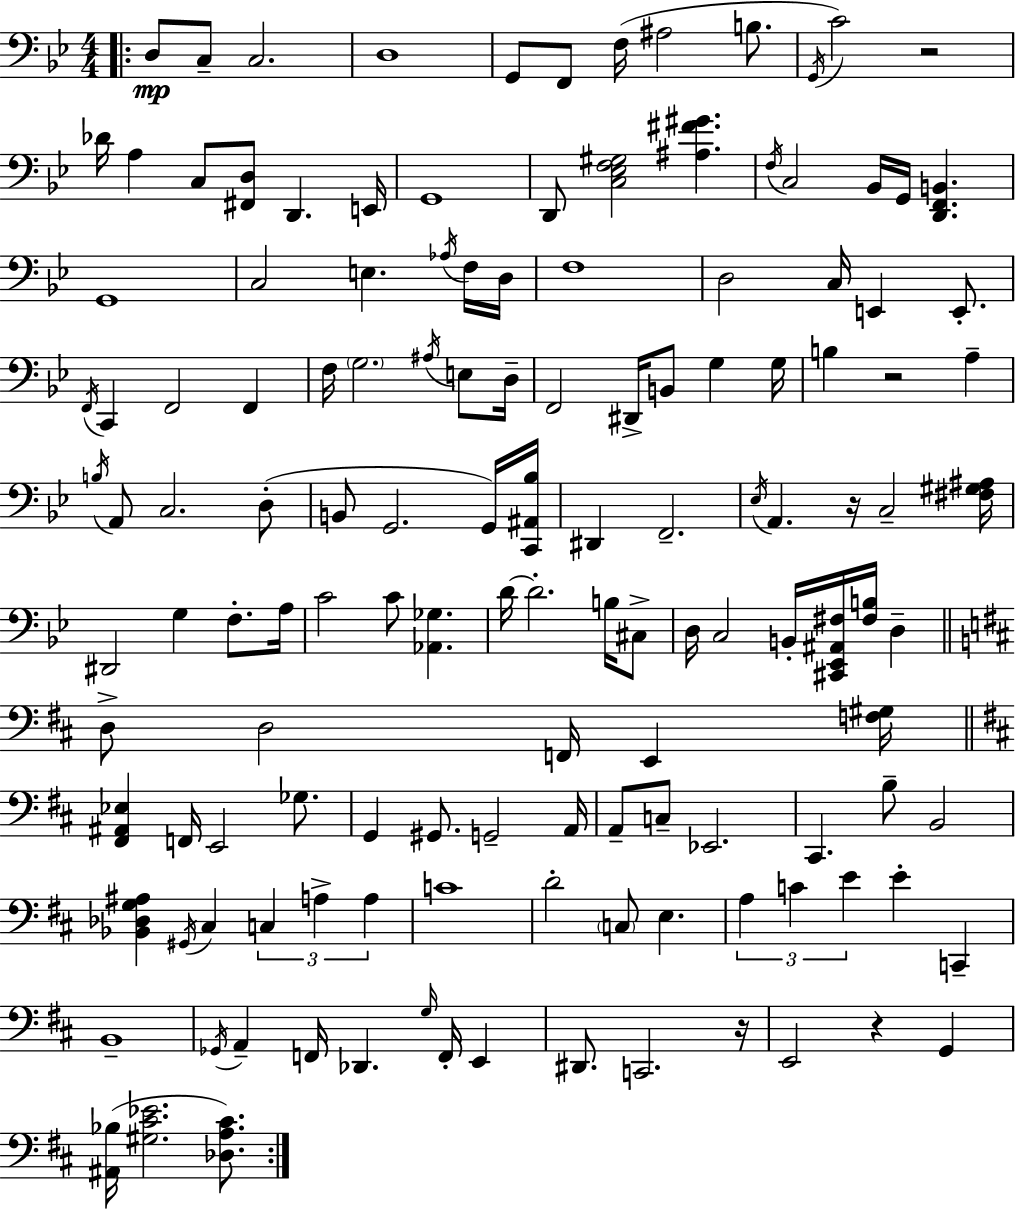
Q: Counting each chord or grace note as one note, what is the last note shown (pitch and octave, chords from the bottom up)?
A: [Db3,A3,C#4]